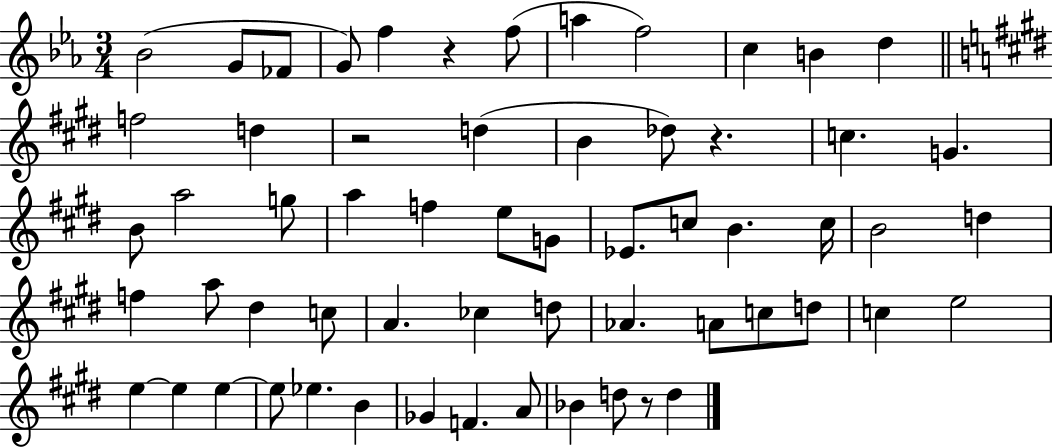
Bb4/h G4/e Fb4/e G4/e F5/q R/q F5/e A5/q F5/h C5/q B4/q D5/q F5/h D5/q R/h D5/q B4/q Db5/e R/q. C5/q. G4/q. B4/e A5/h G5/e A5/q F5/q E5/e G4/e Eb4/e. C5/e B4/q. C5/s B4/h D5/q F5/q A5/e D#5/q C5/e A4/q. Cb5/q D5/e Ab4/q. A4/e C5/e D5/e C5/q E5/h E5/q E5/q E5/q E5/e Eb5/q. B4/q Gb4/q F4/q. A4/e Bb4/q D5/e R/e D5/q